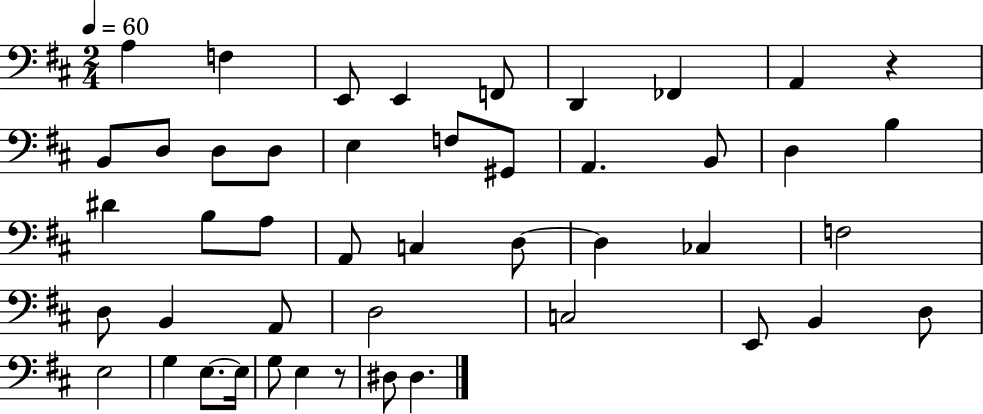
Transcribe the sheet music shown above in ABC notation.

X:1
T:
M:2/4
L:1/8
Q:1/4=60
K:D clef=bass
A,2 =F,2 | E,, E,,2 =F,, | D,,2 _F,,2 | A,,2 z2 |
B,, D, D, D, | E,2 =F, ^G,, | A,,3 B,, | D,2 B,2 |
^D2 B, A, | A,, =C,2 D,- | D,2 _C,2 | =F,4 |
D, B,,2 A,, | D,4 | =C,4 | E,, B,,2 D, |
E,4 | G,2 E,3/2- E,/2 | G, E,2 z | ^D, ^D,3 |]